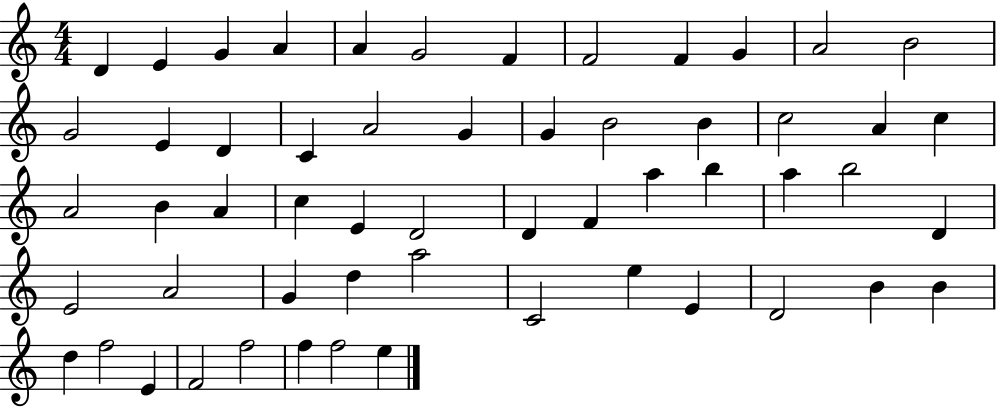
X:1
T:
M:4/4
L:1/8
K:C
D2 E2 G2 A2 | A2 G4 F2 | F4 F2 G2 | A4 B4 |
G4 E2 D2 | C2 A4 G2 | G2 B4 B2 | c4 A2 c2 |
A4 B2 A2 | c2 E2 D4 | D2 F2 a2 b2 | a2 b4 D2 |
E4 A4 | G2 d2 a4 | C4 e2 E2 | D4 B2 B2 |
d2 f4 E2 | F4 f4 | f2 f4 e2 |]